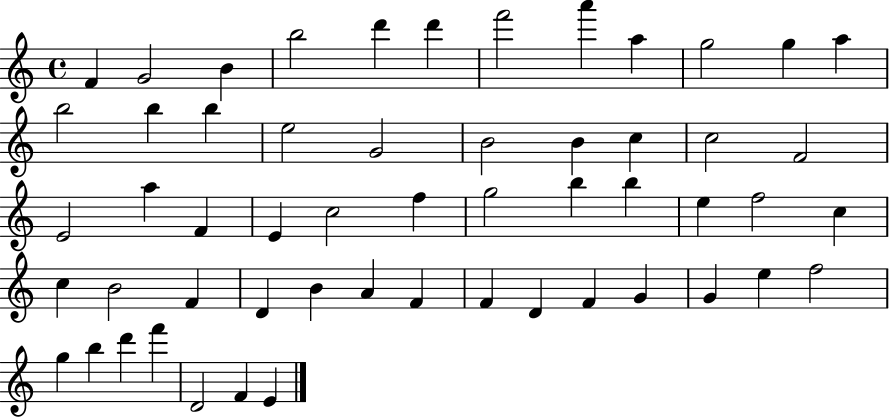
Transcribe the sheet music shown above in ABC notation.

X:1
T:
M:C
L:1/8
K:C
F2 G4 B2 | b4 d'2 d'2 | f'4 a'2 a2 | g4 g2 a2 |
b4 b2 b2 | e4 G4 | B4 B2 c2 | c4 F4 |
E4 a2 F2 | E2 c4 f2 | g4 b2 b2 | e2 f4 c2 |
c2 B4 F2 | D2 B2 A2 F2 | F2 D2 F2 G2 | G2 e2 f4 |
g2 b2 d'2 f'2 | D4 F2 E2 |]